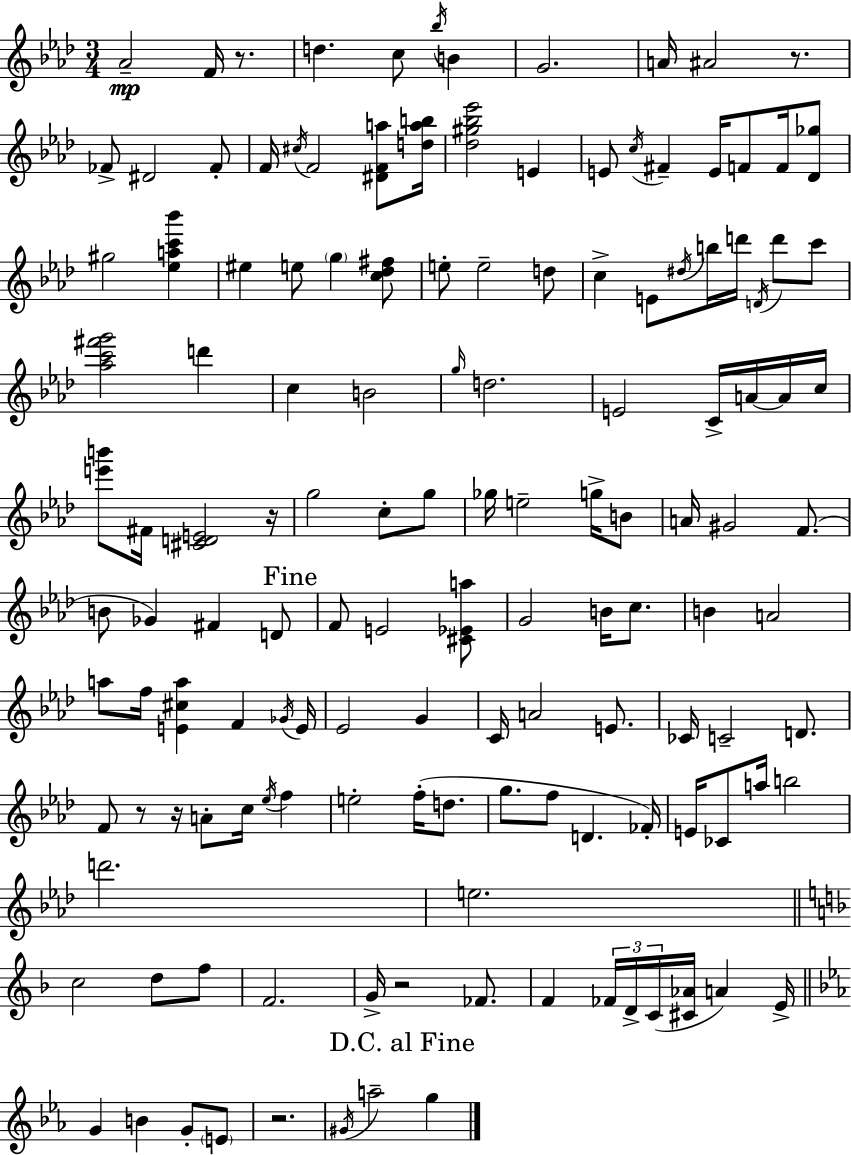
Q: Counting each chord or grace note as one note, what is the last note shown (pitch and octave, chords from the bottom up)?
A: G5